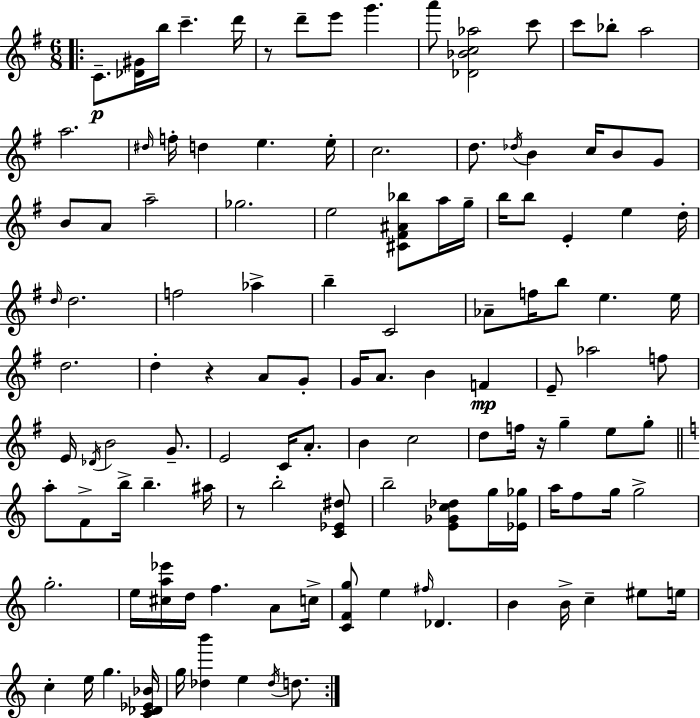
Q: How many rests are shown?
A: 4